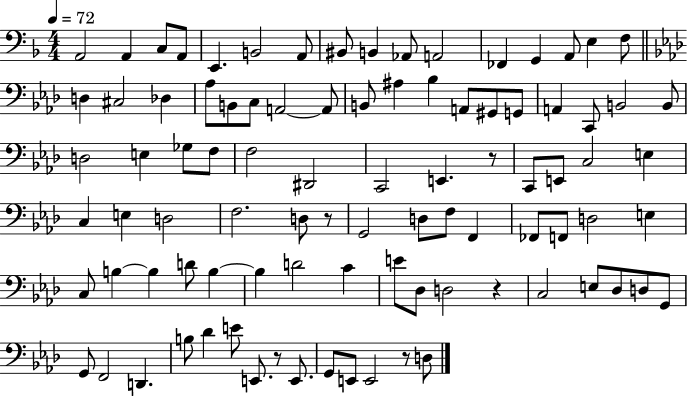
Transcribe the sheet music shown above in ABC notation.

X:1
T:
M:4/4
L:1/8
Q:1/4=72
K:F clef=bass
A,,4 A,,2 C, A,, | E,,3 =B,,4 A,, | ^B,, =B,,2 _A,, =A,,4 | _F,,2 G,,2 A,, E,2 =F, ||
K:Ab clef=bass
=D,2 ^C,4 _D,2 | A, =B,, C, =A,,4- =A,, | =B,, ^A,2 _B,2 =A,, ^G,, =G,, | =A,,2 C,, =B,,4 =B,, |
=D,4 =E,2 _G, F, | F,4 ^D,,4 | C,,4 =E,,3 z | C,, =E,, C,4 =E,2 |
C,2 =E,2 =D,4 | F,6 =D, z | G,,4 =D, F, F,,2 | _F,, =F,, =D,4 =E,2 |
C, =B,2- =B,2 =D =B,2- | =B,2 =D4 C2 | =E D, =D,4 z2 | C,4 =E, D, =D, G,, |
G,, F,,4 =D,,3 | =B, D2 =E =E,,3/2 z =E,,3/2 | G,, =E,, =E,,4 z =D, |]